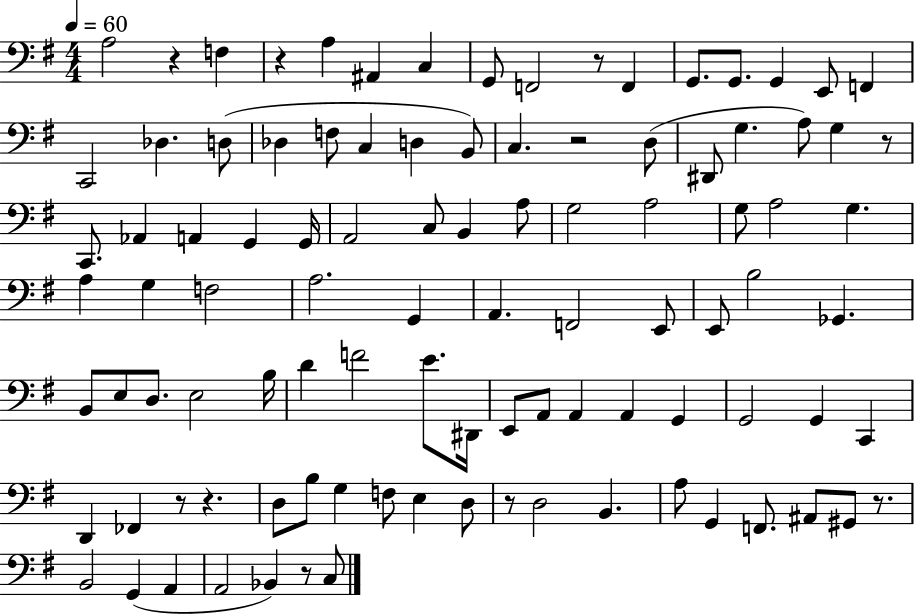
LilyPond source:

{
  \clef bass
  \numericTimeSignature
  \time 4/4
  \key g \major
  \tempo 4 = 60
  a2 r4 f4 | r4 a4 ais,4 c4 | g,8 f,2 r8 f,4 | g,8. g,8. g,4 e,8 f,4 | \break c,2 des4. d8( | des4 f8 c4 d4 b,8) | c4. r2 d8( | dis,8 g4. a8) g4 r8 | \break c,8. aes,4 a,4 g,4 g,16 | a,2 c8 b,4 a8 | g2 a2 | g8 a2 g4. | \break a4 g4 f2 | a2. g,4 | a,4. f,2 e,8 | e,8 b2 ges,4. | \break b,8 e8 d8. e2 b16 | d'4 f'2 e'8. dis,16 | e,8 a,8 a,4 a,4 g,4 | g,2 g,4 c,4 | \break d,4 fes,4 r8 r4. | d8 b8 g4 f8 e4 d8 | r8 d2 b,4. | a8 g,4 f,8. ais,8 gis,8 r8. | \break b,2 g,4( a,4 | a,2 bes,4) r8 c8 | \bar "|."
}